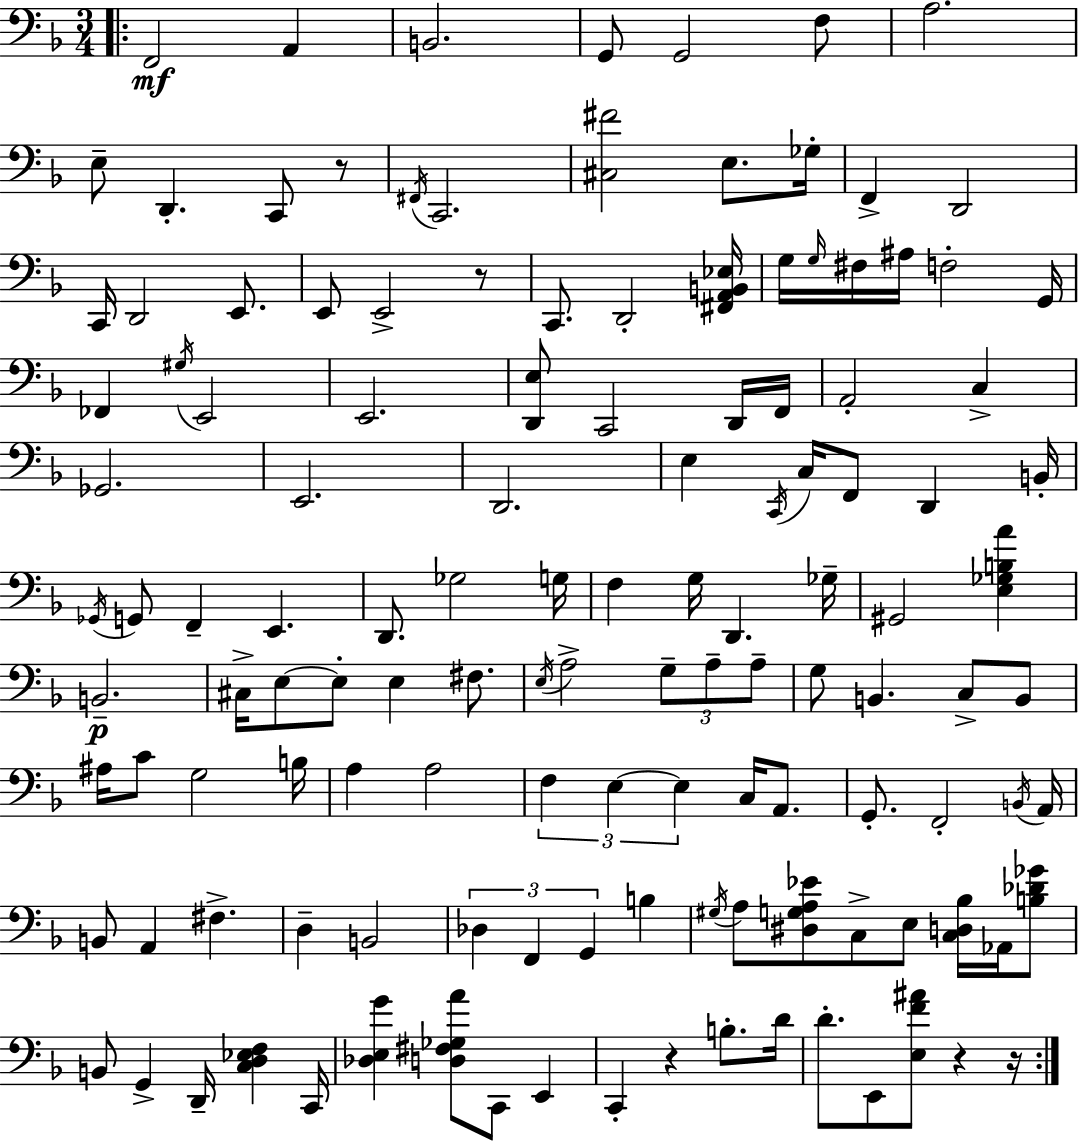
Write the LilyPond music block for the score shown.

{
  \clef bass
  \numericTimeSignature
  \time 3/4
  \key d \minor
  \repeat volta 2 { \bar ".|:" f,2\mf a,4 | b,2. | g,8 g,2 f8 | a2. | \break e8-- d,4.-. c,8 r8 | \acciaccatura { fis,16 } c,2. | <cis fis'>2 e8. ges16-. | f,4-> d,2 | \break c,16 d,2 e,8. | e,8 e,2-> r8 | c,8. d,2-. <fis, a, b, ees>16 | g16 \grace { g16 } fis16 ais16 f2-. g,16 | \break fes,4 \acciaccatura { gis16 } e,2 | e,2. | <d, e>8 c,2 d,16 f,16 | a,2-. c4-> | \break ges,2. | e,2. | d,2. | e4 \acciaccatura { c,16 } c16 f,8 d,4 b,16-. | \break \acciaccatura { ges,16 } g,8 f,4-- e,4. | d,8. ges2 g16 | f4 g16 d,4. ges16-- | gis,2 <e ges b a'>4 | \break b,2.--\p | cis16-> e8~ e8-. e4 fis8. | \acciaccatura { e16 } a2-> \tuplet 3/2 { g8-- a8-- a8-- } | g8 b,4. c8-> b,8 | \break ais16 c'8 g2 b16 | a4 a2 | \tuplet 3/2 { f4 e4~ e4 } c16 a,8. | g,8.-. f,2-. \acciaccatura { b,16 } a,16 | \break b,8 a,4 fis4.-> | d4-- b,2 | \tuplet 3/2 { des4 f,4 g,4 } b4 | \acciaccatura { gis16 } a8 <dis g a ees'>8 c8-> e8 <c d bes>16 aes,16 <b des' ges'>8 | \break b,8 g,4-> d,16-- <c d ees f>4 c,16 | <des e g'>4 <d fis ges a'>8 c,8 e,4 | c,4-. r4 b8.-. d'16 | d'8.-. e,8 <e f' ais'>8 r4 r16 | \break }
}